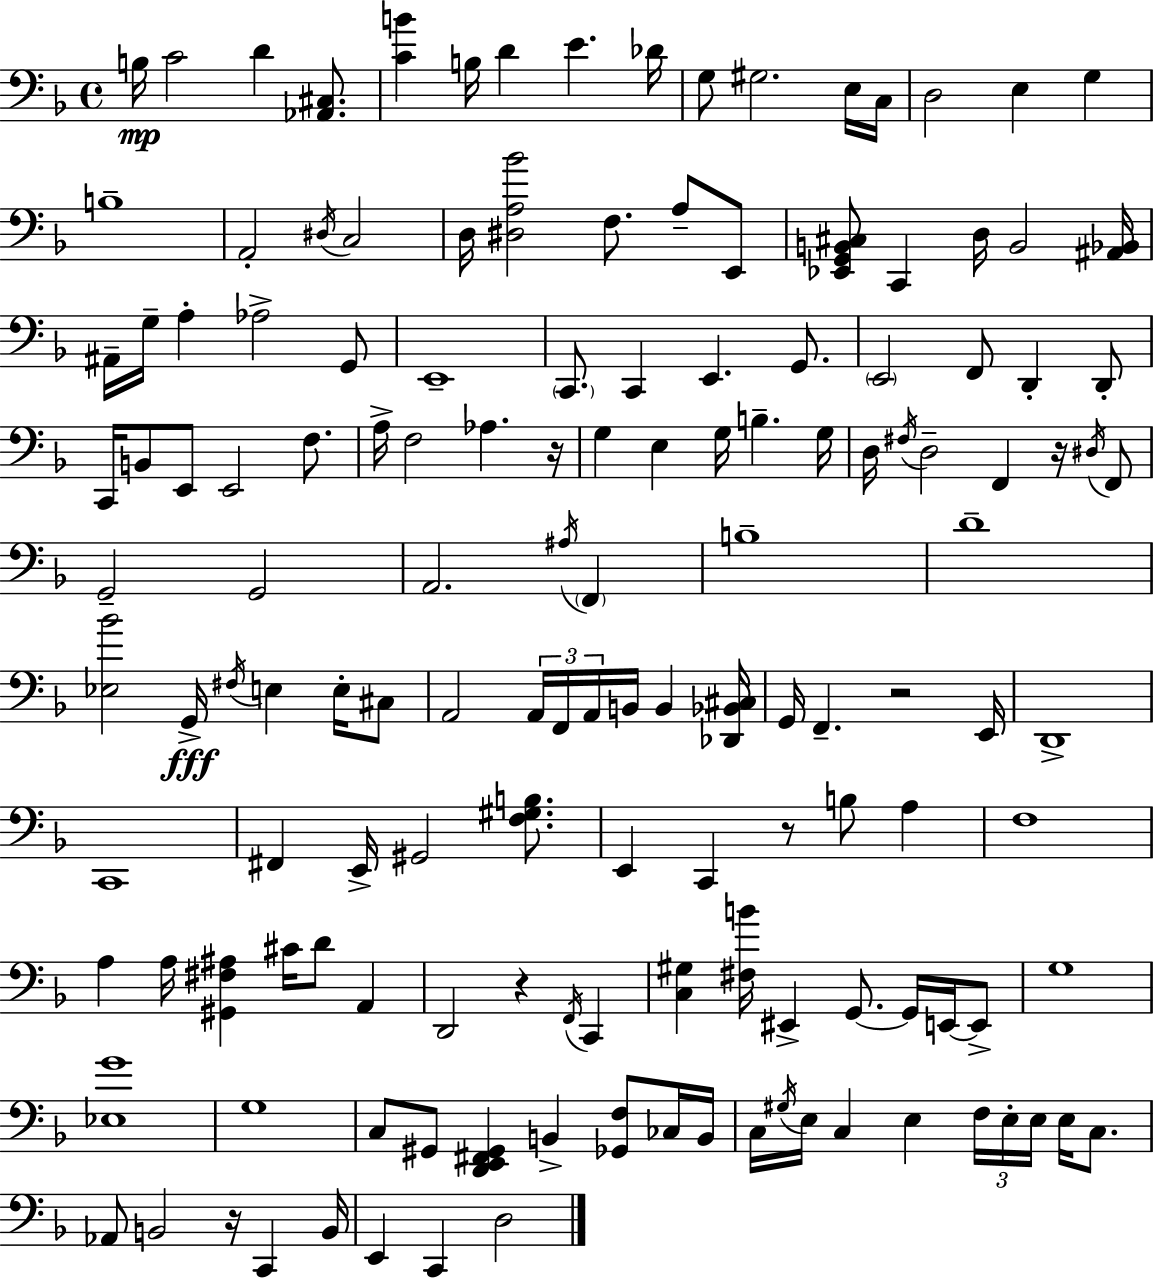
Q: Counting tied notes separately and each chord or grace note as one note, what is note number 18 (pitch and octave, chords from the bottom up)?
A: A2